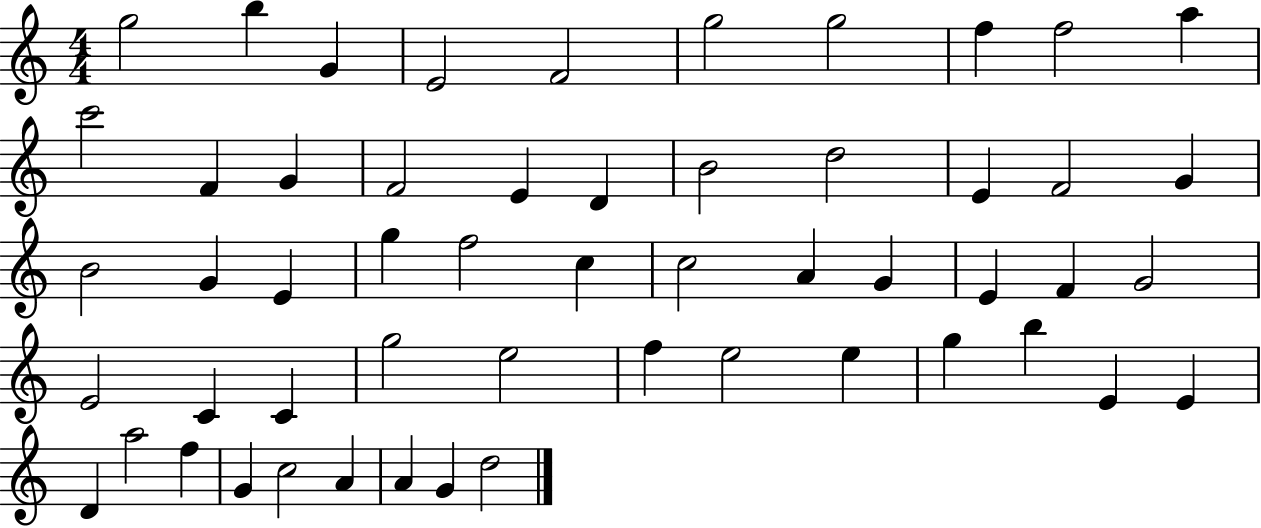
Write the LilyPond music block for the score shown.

{
  \clef treble
  \numericTimeSignature
  \time 4/4
  \key c \major
  g''2 b''4 g'4 | e'2 f'2 | g''2 g''2 | f''4 f''2 a''4 | \break c'''2 f'4 g'4 | f'2 e'4 d'4 | b'2 d''2 | e'4 f'2 g'4 | \break b'2 g'4 e'4 | g''4 f''2 c''4 | c''2 a'4 g'4 | e'4 f'4 g'2 | \break e'2 c'4 c'4 | g''2 e''2 | f''4 e''2 e''4 | g''4 b''4 e'4 e'4 | \break d'4 a''2 f''4 | g'4 c''2 a'4 | a'4 g'4 d''2 | \bar "|."
}